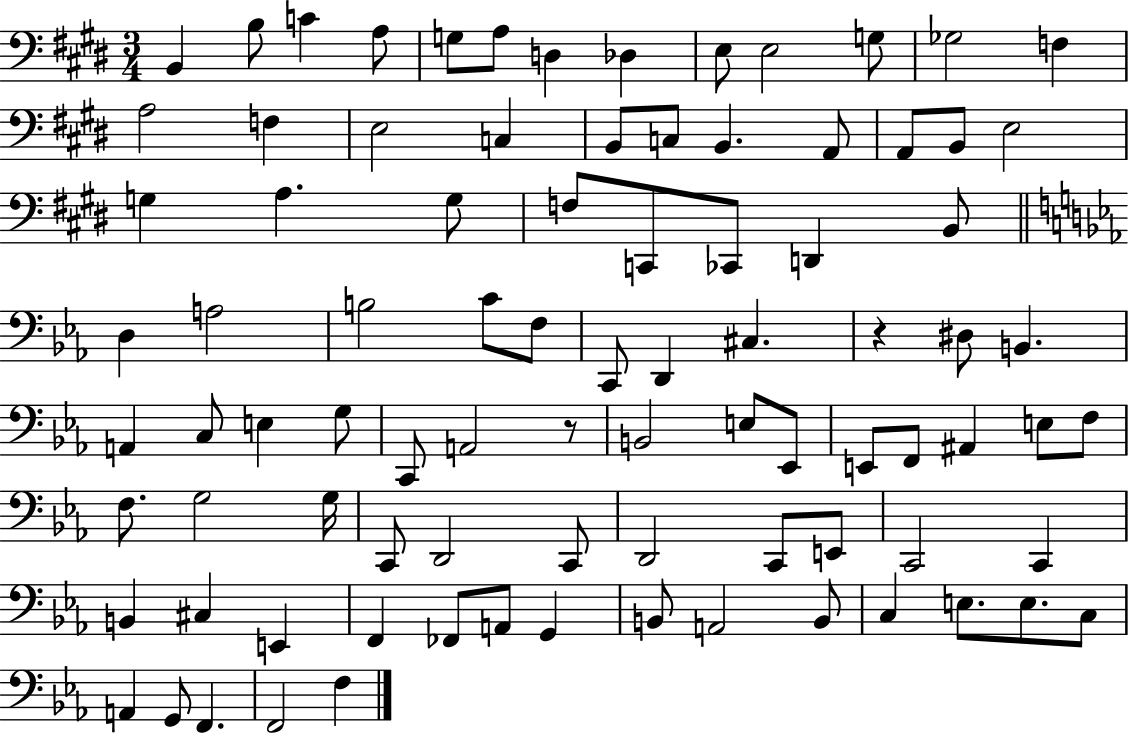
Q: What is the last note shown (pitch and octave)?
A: F3